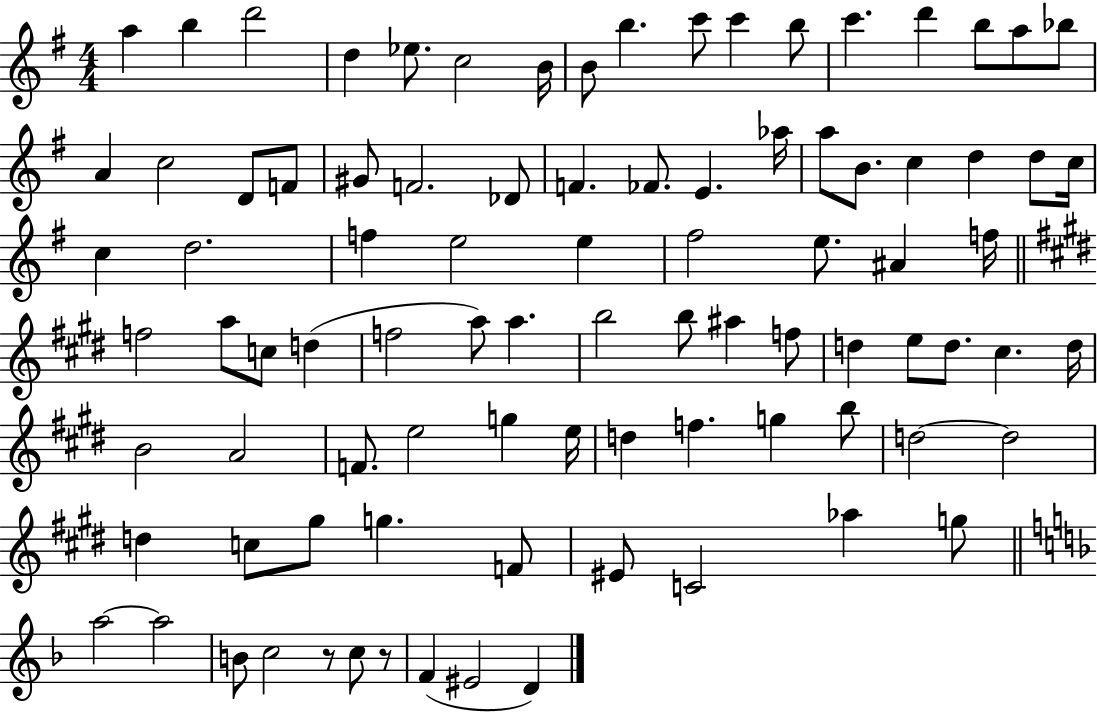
{
  \clef treble
  \numericTimeSignature
  \time 4/4
  \key g \major
  a''4 b''4 d'''2 | d''4 ees''8. c''2 b'16 | b'8 b''4. c'''8 c'''4 b''8 | c'''4. d'''4 b''8 a''8 bes''8 | \break a'4 c''2 d'8 f'8 | gis'8 f'2. des'8 | f'4. fes'8. e'4. aes''16 | a''8 b'8. c''4 d''4 d''8 c''16 | \break c''4 d''2. | f''4 e''2 e''4 | fis''2 e''8. ais'4 f''16 | \bar "||" \break \key e \major f''2 a''8 c''8 d''4( | f''2 a''8) a''4. | b''2 b''8 ais''4 f''8 | d''4 e''8 d''8. cis''4. d''16 | \break b'2 a'2 | f'8. e''2 g''4 e''16 | d''4 f''4. g''4 b''8 | d''2~ d''2 | \break d''4 c''8 gis''8 g''4. f'8 | eis'8 c'2 aes''4 g''8 | \bar "||" \break \key f \major a''2~ a''2 | b'8 c''2 r8 c''8 r8 | f'4( eis'2 d'4) | \bar "|."
}